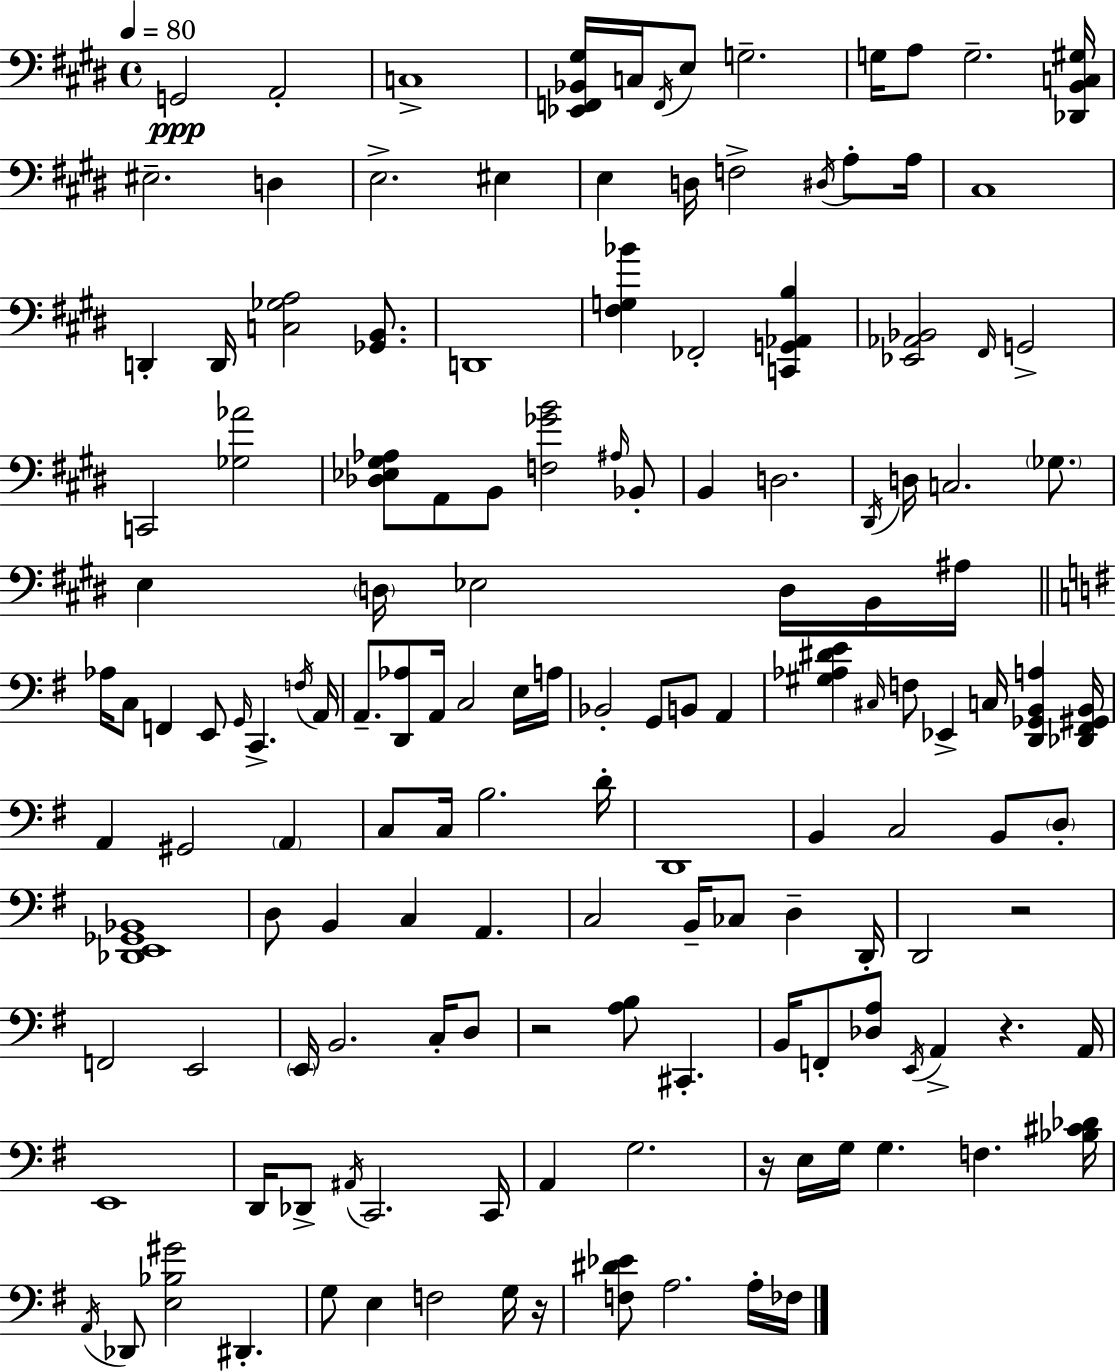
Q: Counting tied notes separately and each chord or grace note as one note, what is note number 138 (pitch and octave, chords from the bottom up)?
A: [F3,D#4,Eb4]